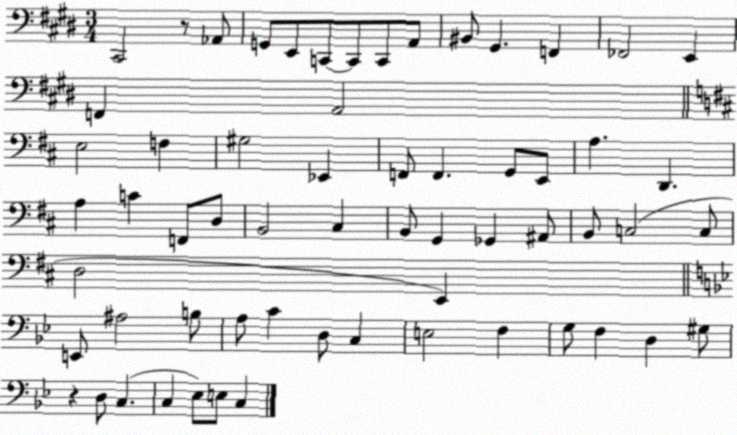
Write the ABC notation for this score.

X:1
T:
M:3/4
L:1/8
K:E clef=bass
C,,4 z _A,, | =G,, E,, =C,,- =C,, =C,, A,, | ^B,, G,,3 =F,,2 | _F,,4 E,,2 |
=F,,2 A,,4 ||
K:Bm clef=bass
E,4 =F,2 | ^G,4 _E,,2 | =F,, =F,,3 G,, E,, | A,3 D,,3 |
A,2 =C2 =F,, D, | B,,4 C,2 | B,, G,,2 _G,,2 ^A,, | B,, (=C,4 =C, |
D,4 E,,2) ||
K:Bb clef=bass
=E,, ^A,4 =B, | A, C2 D, C,2 | =E,4 F,2 | G, F,2 D,2 ^G, |
z2 D, (C,3 | C,2 E,) =E, C,2 |]